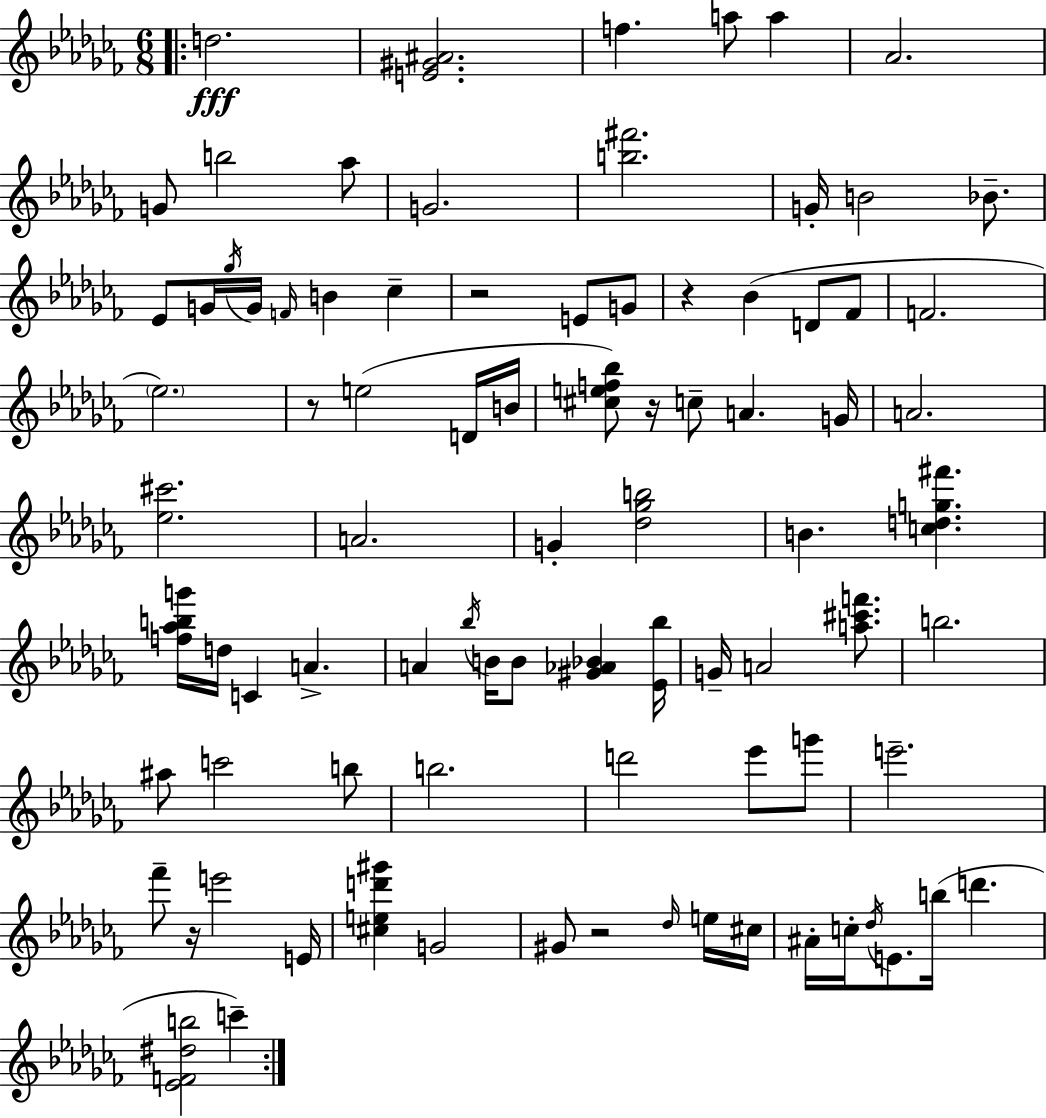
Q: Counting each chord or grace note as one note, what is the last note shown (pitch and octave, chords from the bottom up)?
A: C6